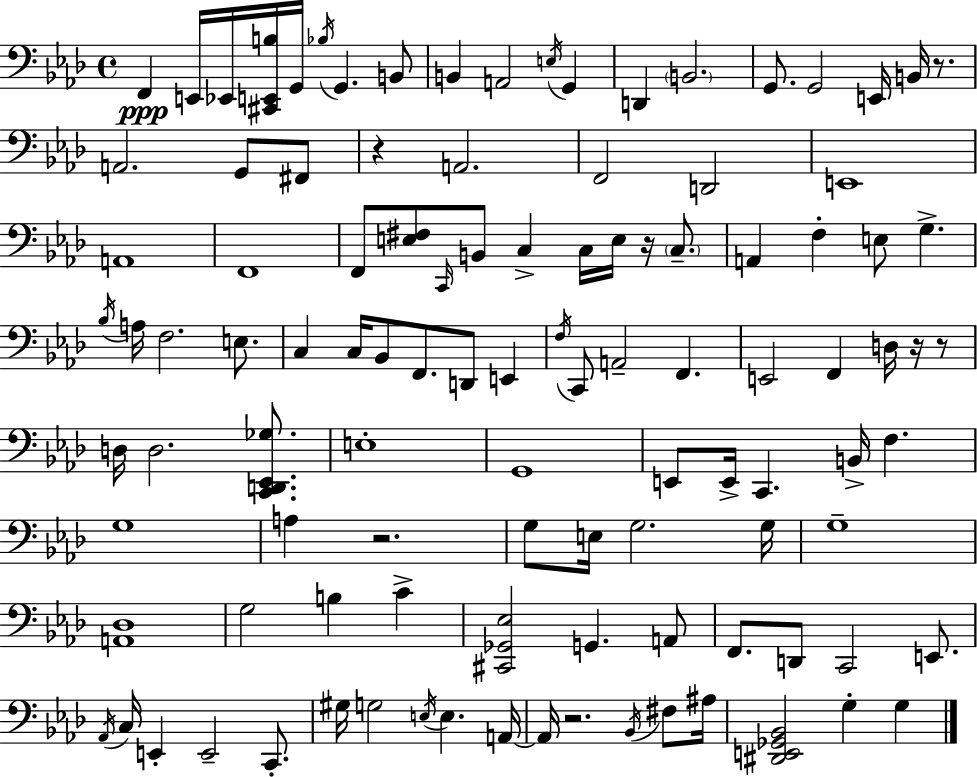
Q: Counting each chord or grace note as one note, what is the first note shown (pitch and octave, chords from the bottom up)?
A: F2